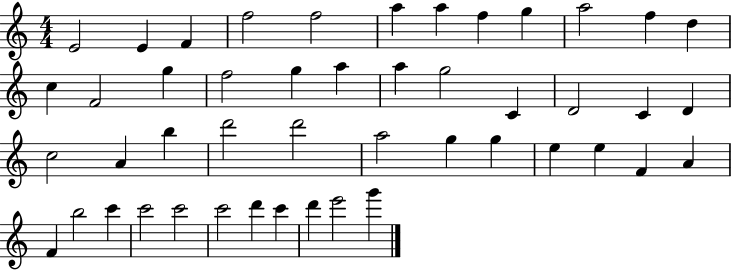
{
  \clef treble
  \numericTimeSignature
  \time 4/4
  \key c \major
  e'2 e'4 f'4 | f''2 f''2 | a''4 a''4 f''4 g''4 | a''2 f''4 d''4 | \break c''4 f'2 g''4 | f''2 g''4 a''4 | a''4 g''2 c'4 | d'2 c'4 d'4 | \break c''2 a'4 b''4 | d'''2 d'''2 | a''2 g''4 g''4 | e''4 e''4 f'4 a'4 | \break f'4 b''2 c'''4 | c'''2 c'''2 | c'''2 d'''4 c'''4 | d'''4 e'''2 g'''4 | \break \bar "|."
}